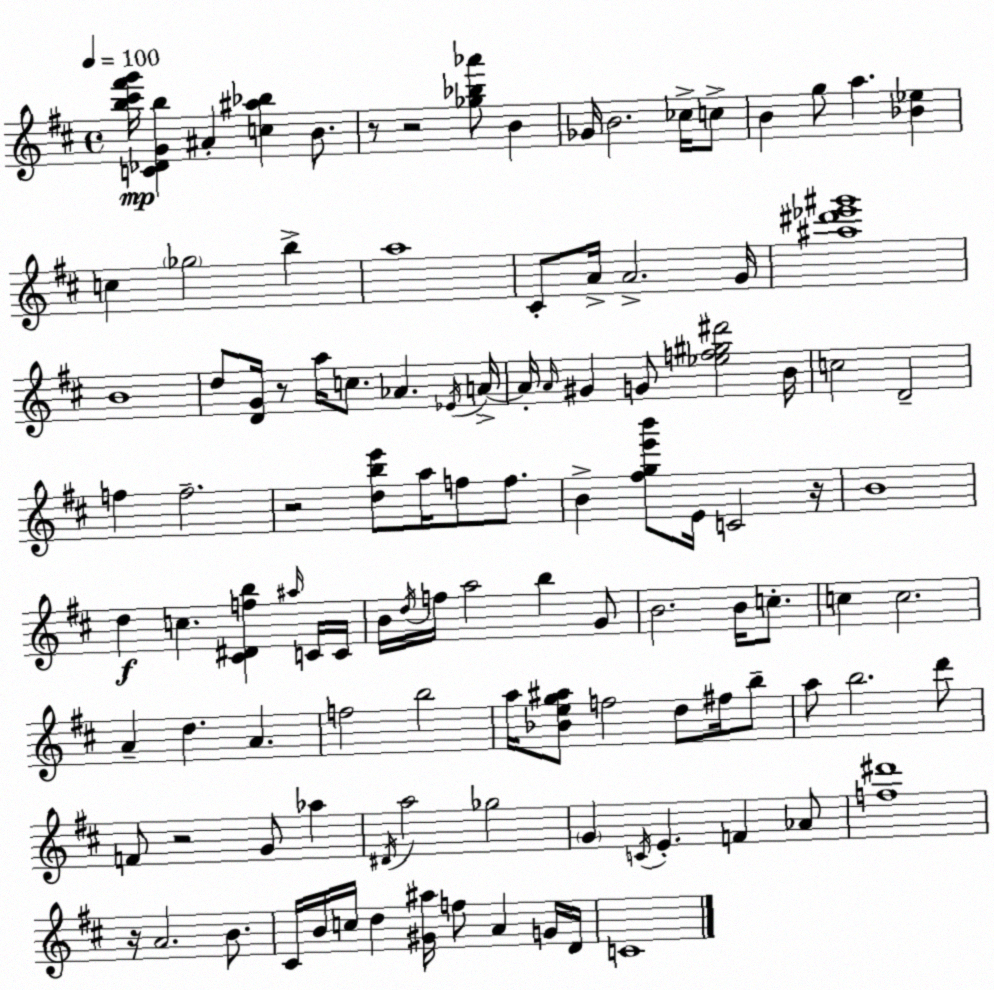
X:1
T:
M:C
L:1/8
Q:1/4=100
K:D
!mp![bc'f'g']/2 [=C_DGb]2 .^A2 [=c^a_b]2 =B3/2 | z z4 [_g_b_a'] =B2 | _G/2 B6 !accent!_c/2 !accent!=c | B2 g a3 [_B_e]2 |
=c2 _g4 !accent!b2 | a8 | .C !accent!A/2 !accent!A6 G/2 | [^a^d'_e'^g']8 |
B8 | d [DG]/2 z a/2 =c3/2 _A3 {/_E/2} !accent!=A/2- | .A/2 {A/2} ^G2 =G [_e=f^g^d']4 B/2 | =c4 !tenuto!D4 |
=f2 !tenuto!=f6 | z4 [dbe'] a/2 =f =f3/2 | !accent!B2 [fge'b'] E/2 =C4 z/2 | B8 |
!f!d2 =c3 [^C^D=fb]2 {^a/2} =C/2 =C/2 | B/2 {/d/2} =f/2 a4 b2 G | B6 B/2 .=c3/2 | =c2 =c6 |
!tenuto!A2 d3 A3 | =f4 b4 | a/2 [_Beg^a] =f4 d ^f/2 !tenuto!=b | a b6 d' |
=F z4 G _a2 | {/^D/2} a4 _g4 | G2 {/=C/2} .E3 =F2 _A | [=f^d']8 |
z/2 A6 B3/2 | C/2 B/2 =c/2 d2 [^G^a]/2 =f =A2 =G/2 D/2 | =C8 |]